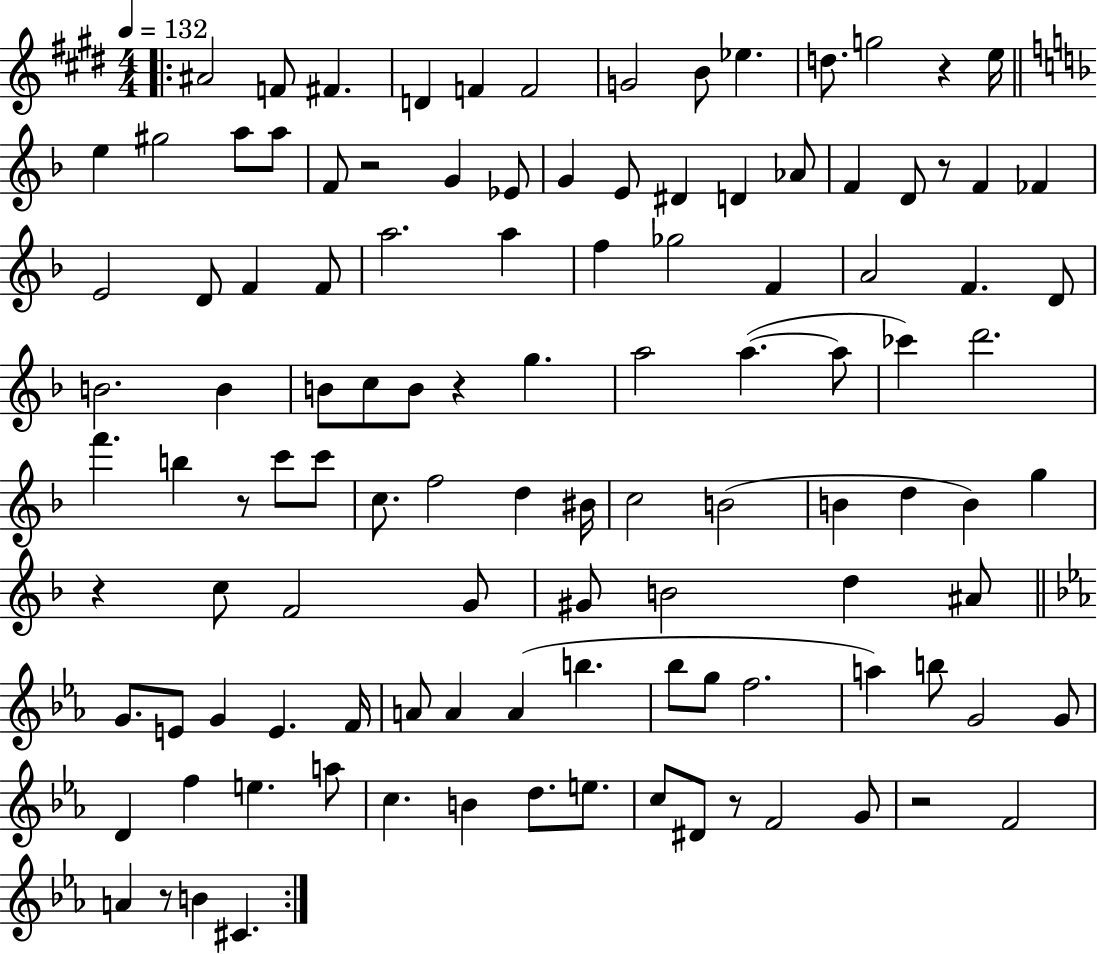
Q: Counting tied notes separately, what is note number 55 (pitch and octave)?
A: C6